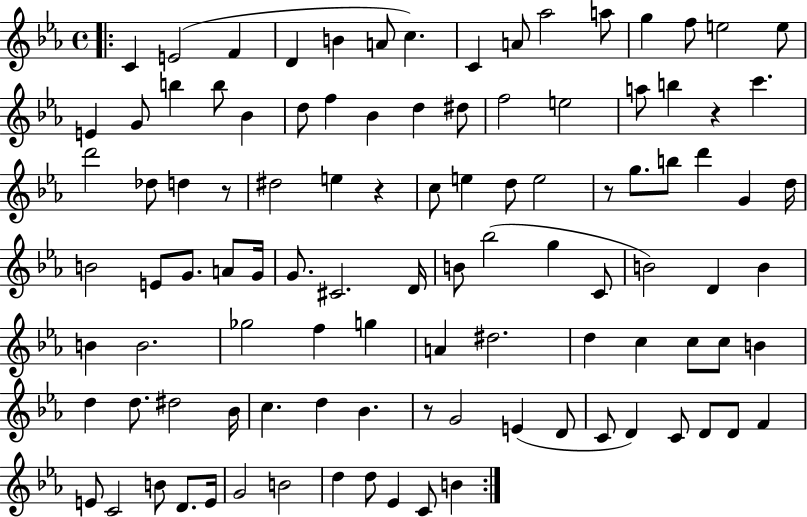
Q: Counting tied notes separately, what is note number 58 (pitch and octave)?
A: D4